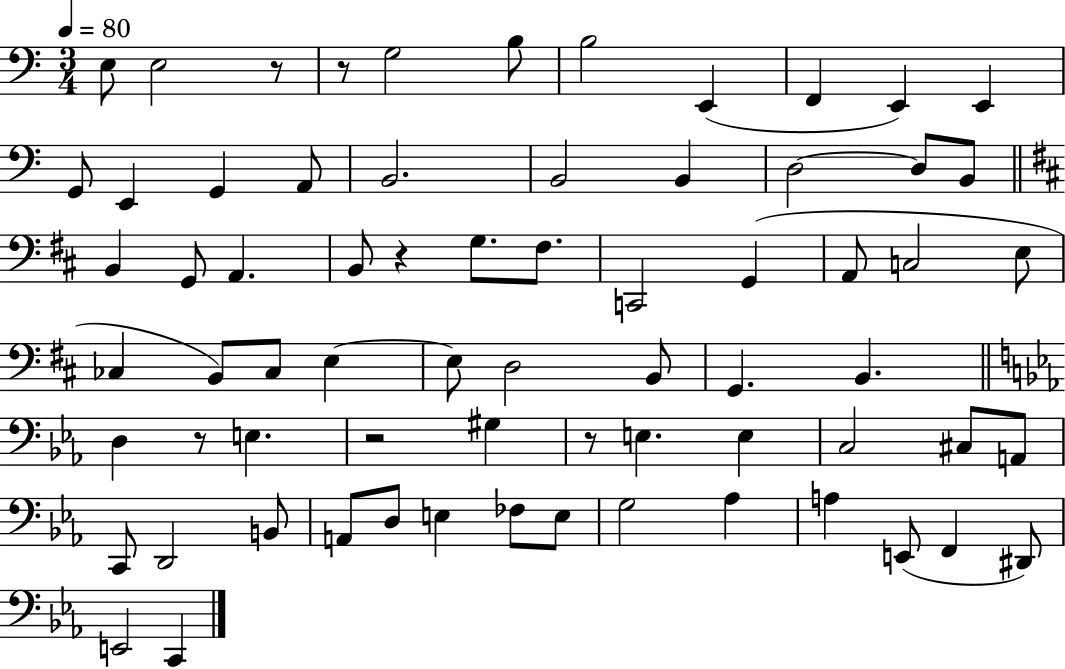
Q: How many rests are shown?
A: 6